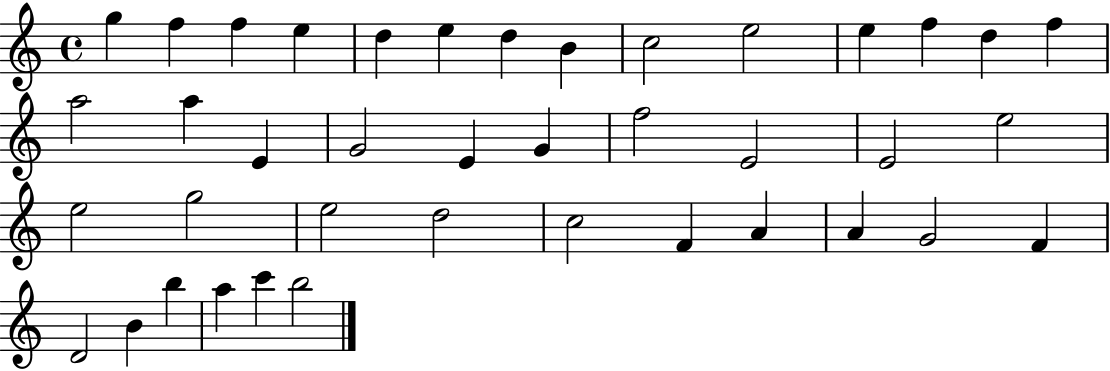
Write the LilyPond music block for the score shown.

{
  \clef treble
  \time 4/4
  \defaultTimeSignature
  \key c \major
  g''4 f''4 f''4 e''4 | d''4 e''4 d''4 b'4 | c''2 e''2 | e''4 f''4 d''4 f''4 | \break a''2 a''4 e'4 | g'2 e'4 g'4 | f''2 e'2 | e'2 e''2 | \break e''2 g''2 | e''2 d''2 | c''2 f'4 a'4 | a'4 g'2 f'4 | \break d'2 b'4 b''4 | a''4 c'''4 b''2 | \bar "|."
}